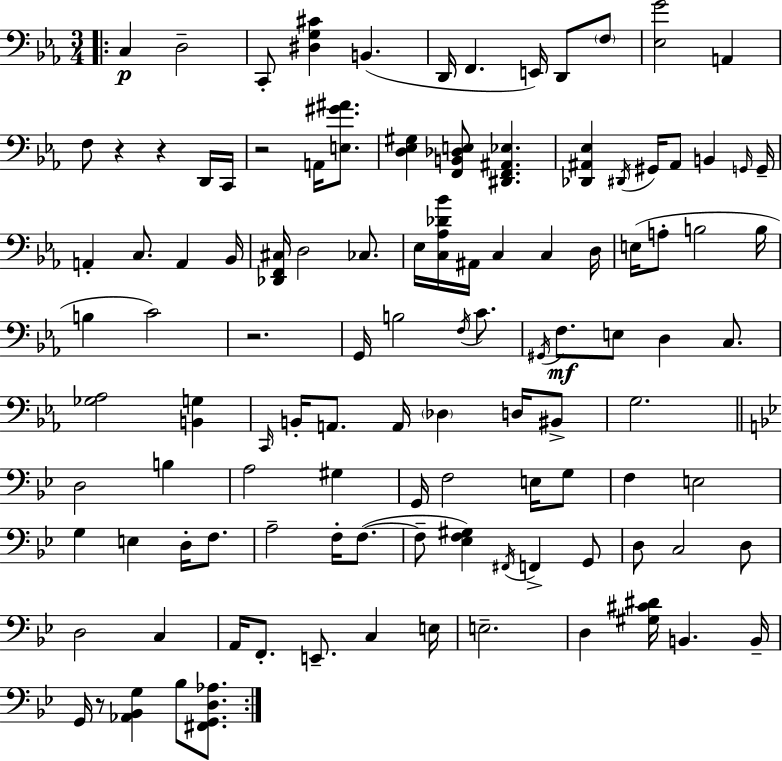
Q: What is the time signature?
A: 3/4